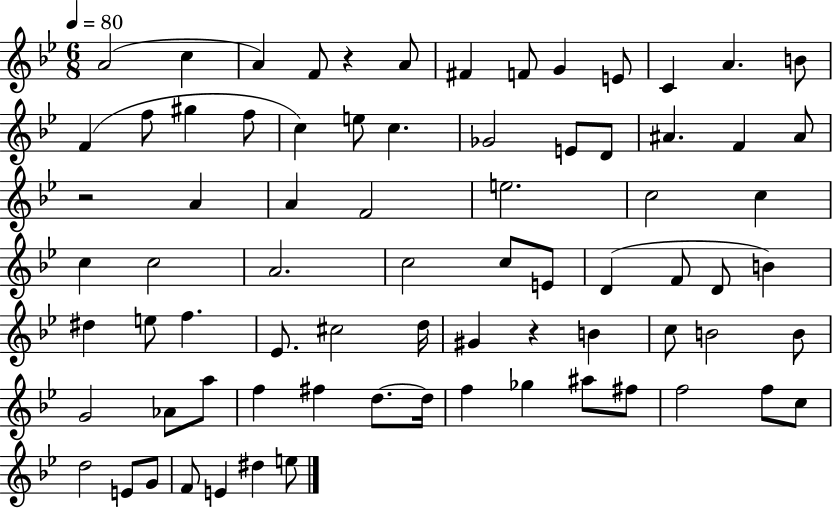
X:1
T:
M:6/8
L:1/8
Q:1/4=80
K:Bb
(A4 c2 | A2) F z2 A | ^F2 =F G2 =E | C2 A3 =B |
(F2 f ^g2 f | c2) =e c3 | _G4 =E D | ^A3 F2 ^A |
z4 A2 | A2 F4 | =e6 | c4 c2 |
c2 c4 | A6 | c4 c =E | (D2 F D =B2) |
^d2 =e f3 | E3/2 ^c4 d/2 | ^G2 z2 =B2 | c =B4 =B |
G4 _A =a | f2 ^f2 d3/2- d/2 | f2 _g2 ^a ^f | f4 f c |
d4 =E G | F =E2 ^d2 =e |]